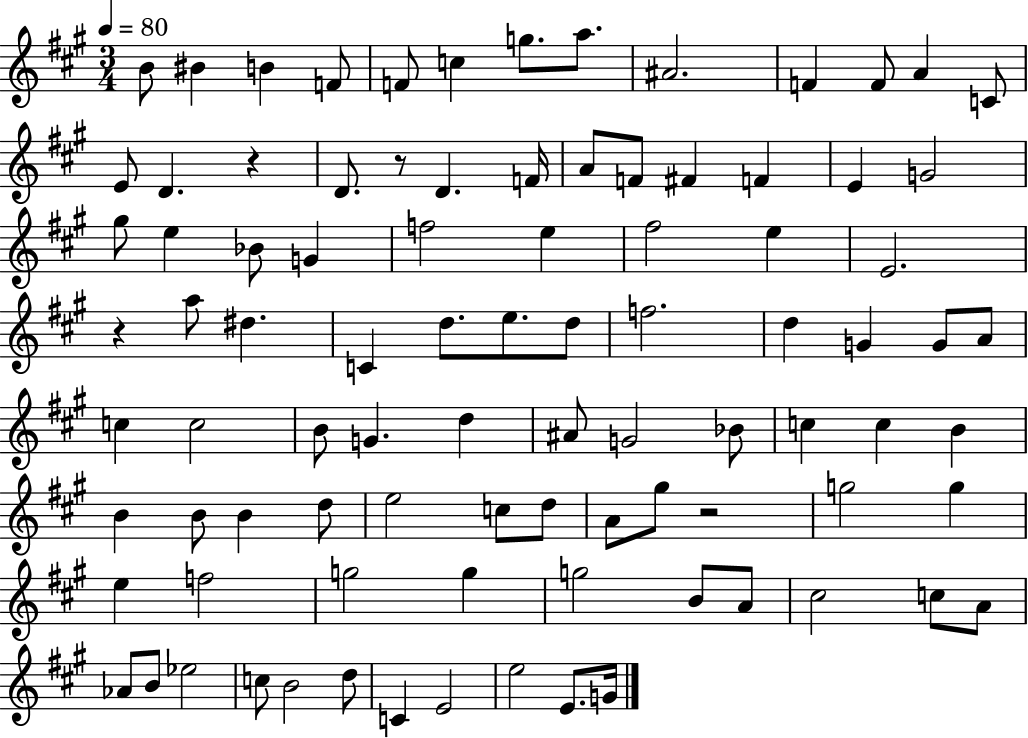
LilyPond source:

{
  \clef treble
  \numericTimeSignature
  \time 3/4
  \key a \major
  \tempo 4 = 80
  b'8 bis'4 b'4 f'8 | f'8 c''4 g''8. a''8. | ais'2. | f'4 f'8 a'4 c'8 | \break e'8 d'4. r4 | d'8. r8 d'4. f'16 | a'8 f'8 fis'4 f'4 | e'4 g'2 | \break gis''8 e''4 bes'8 g'4 | f''2 e''4 | fis''2 e''4 | e'2. | \break r4 a''8 dis''4. | c'4 d''8. e''8. d''8 | f''2. | d''4 g'4 g'8 a'8 | \break c''4 c''2 | b'8 g'4. d''4 | ais'8 g'2 bes'8 | c''4 c''4 b'4 | \break b'4 b'8 b'4 d''8 | e''2 c''8 d''8 | a'8 gis''8 r2 | g''2 g''4 | \break e''4 f''2 | g''2 g''4 | g''2 b'8 a'8 | cis''2 c''8 a'8 | \break aes'8 b'8 ees''2 | c''8 b'2 d''8 | c'4 e'2 | e''2 e'8. g'16 | \break \bar "|."
}